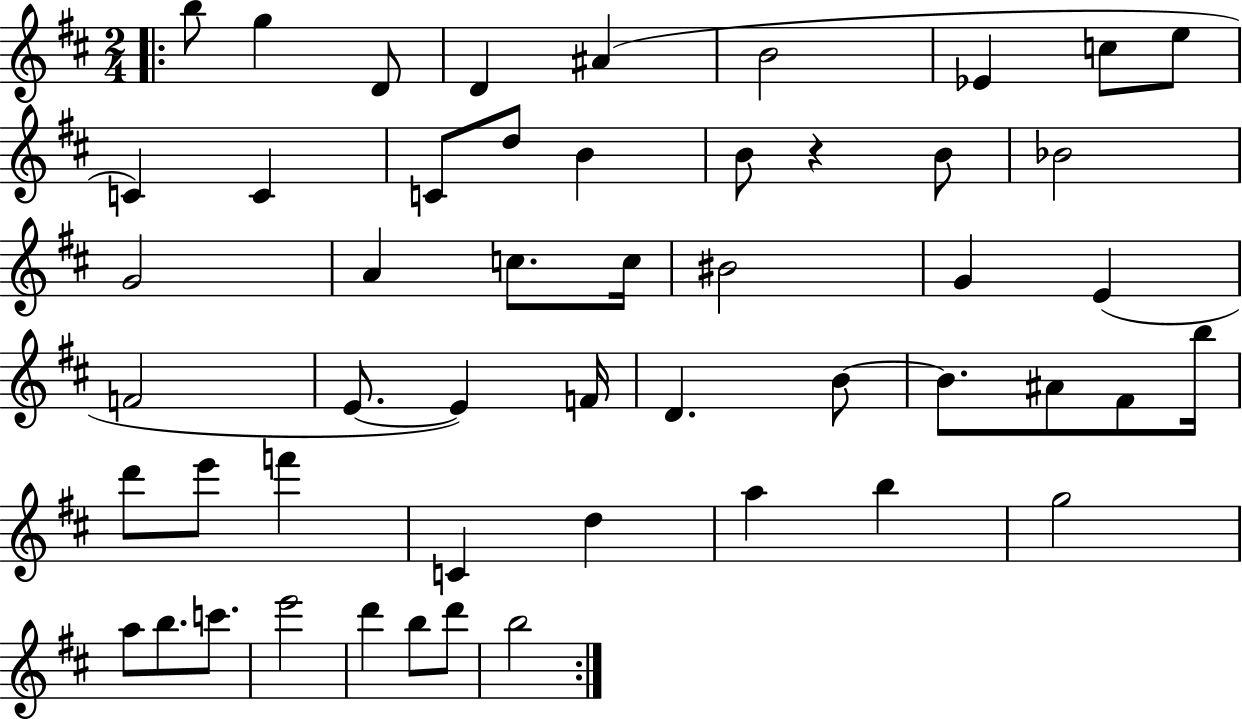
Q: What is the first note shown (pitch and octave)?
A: B5